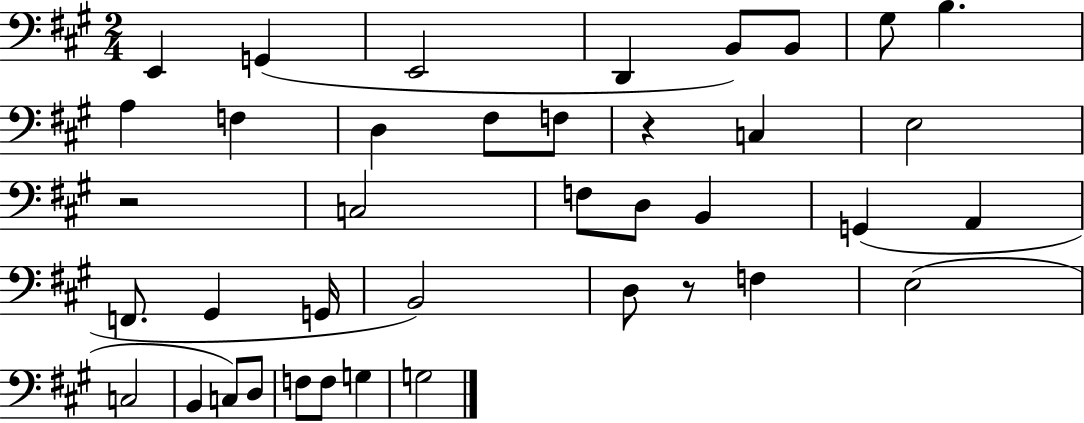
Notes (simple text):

E2/q G2/q E2/h D2/q B2/e B2/e G#3/e B3/q. A3/q F3/q D3/q F#3/e F3/e R/q C3/q E3/h R/h C3/h F3/e D3/e B2/q G2/q A2/q F2/e. G#2/q G2/s B2/h D3/e R/e F3/q E3/h C3/h B2/q C3/e D3/e F3/e F3/e G3/q G3/h